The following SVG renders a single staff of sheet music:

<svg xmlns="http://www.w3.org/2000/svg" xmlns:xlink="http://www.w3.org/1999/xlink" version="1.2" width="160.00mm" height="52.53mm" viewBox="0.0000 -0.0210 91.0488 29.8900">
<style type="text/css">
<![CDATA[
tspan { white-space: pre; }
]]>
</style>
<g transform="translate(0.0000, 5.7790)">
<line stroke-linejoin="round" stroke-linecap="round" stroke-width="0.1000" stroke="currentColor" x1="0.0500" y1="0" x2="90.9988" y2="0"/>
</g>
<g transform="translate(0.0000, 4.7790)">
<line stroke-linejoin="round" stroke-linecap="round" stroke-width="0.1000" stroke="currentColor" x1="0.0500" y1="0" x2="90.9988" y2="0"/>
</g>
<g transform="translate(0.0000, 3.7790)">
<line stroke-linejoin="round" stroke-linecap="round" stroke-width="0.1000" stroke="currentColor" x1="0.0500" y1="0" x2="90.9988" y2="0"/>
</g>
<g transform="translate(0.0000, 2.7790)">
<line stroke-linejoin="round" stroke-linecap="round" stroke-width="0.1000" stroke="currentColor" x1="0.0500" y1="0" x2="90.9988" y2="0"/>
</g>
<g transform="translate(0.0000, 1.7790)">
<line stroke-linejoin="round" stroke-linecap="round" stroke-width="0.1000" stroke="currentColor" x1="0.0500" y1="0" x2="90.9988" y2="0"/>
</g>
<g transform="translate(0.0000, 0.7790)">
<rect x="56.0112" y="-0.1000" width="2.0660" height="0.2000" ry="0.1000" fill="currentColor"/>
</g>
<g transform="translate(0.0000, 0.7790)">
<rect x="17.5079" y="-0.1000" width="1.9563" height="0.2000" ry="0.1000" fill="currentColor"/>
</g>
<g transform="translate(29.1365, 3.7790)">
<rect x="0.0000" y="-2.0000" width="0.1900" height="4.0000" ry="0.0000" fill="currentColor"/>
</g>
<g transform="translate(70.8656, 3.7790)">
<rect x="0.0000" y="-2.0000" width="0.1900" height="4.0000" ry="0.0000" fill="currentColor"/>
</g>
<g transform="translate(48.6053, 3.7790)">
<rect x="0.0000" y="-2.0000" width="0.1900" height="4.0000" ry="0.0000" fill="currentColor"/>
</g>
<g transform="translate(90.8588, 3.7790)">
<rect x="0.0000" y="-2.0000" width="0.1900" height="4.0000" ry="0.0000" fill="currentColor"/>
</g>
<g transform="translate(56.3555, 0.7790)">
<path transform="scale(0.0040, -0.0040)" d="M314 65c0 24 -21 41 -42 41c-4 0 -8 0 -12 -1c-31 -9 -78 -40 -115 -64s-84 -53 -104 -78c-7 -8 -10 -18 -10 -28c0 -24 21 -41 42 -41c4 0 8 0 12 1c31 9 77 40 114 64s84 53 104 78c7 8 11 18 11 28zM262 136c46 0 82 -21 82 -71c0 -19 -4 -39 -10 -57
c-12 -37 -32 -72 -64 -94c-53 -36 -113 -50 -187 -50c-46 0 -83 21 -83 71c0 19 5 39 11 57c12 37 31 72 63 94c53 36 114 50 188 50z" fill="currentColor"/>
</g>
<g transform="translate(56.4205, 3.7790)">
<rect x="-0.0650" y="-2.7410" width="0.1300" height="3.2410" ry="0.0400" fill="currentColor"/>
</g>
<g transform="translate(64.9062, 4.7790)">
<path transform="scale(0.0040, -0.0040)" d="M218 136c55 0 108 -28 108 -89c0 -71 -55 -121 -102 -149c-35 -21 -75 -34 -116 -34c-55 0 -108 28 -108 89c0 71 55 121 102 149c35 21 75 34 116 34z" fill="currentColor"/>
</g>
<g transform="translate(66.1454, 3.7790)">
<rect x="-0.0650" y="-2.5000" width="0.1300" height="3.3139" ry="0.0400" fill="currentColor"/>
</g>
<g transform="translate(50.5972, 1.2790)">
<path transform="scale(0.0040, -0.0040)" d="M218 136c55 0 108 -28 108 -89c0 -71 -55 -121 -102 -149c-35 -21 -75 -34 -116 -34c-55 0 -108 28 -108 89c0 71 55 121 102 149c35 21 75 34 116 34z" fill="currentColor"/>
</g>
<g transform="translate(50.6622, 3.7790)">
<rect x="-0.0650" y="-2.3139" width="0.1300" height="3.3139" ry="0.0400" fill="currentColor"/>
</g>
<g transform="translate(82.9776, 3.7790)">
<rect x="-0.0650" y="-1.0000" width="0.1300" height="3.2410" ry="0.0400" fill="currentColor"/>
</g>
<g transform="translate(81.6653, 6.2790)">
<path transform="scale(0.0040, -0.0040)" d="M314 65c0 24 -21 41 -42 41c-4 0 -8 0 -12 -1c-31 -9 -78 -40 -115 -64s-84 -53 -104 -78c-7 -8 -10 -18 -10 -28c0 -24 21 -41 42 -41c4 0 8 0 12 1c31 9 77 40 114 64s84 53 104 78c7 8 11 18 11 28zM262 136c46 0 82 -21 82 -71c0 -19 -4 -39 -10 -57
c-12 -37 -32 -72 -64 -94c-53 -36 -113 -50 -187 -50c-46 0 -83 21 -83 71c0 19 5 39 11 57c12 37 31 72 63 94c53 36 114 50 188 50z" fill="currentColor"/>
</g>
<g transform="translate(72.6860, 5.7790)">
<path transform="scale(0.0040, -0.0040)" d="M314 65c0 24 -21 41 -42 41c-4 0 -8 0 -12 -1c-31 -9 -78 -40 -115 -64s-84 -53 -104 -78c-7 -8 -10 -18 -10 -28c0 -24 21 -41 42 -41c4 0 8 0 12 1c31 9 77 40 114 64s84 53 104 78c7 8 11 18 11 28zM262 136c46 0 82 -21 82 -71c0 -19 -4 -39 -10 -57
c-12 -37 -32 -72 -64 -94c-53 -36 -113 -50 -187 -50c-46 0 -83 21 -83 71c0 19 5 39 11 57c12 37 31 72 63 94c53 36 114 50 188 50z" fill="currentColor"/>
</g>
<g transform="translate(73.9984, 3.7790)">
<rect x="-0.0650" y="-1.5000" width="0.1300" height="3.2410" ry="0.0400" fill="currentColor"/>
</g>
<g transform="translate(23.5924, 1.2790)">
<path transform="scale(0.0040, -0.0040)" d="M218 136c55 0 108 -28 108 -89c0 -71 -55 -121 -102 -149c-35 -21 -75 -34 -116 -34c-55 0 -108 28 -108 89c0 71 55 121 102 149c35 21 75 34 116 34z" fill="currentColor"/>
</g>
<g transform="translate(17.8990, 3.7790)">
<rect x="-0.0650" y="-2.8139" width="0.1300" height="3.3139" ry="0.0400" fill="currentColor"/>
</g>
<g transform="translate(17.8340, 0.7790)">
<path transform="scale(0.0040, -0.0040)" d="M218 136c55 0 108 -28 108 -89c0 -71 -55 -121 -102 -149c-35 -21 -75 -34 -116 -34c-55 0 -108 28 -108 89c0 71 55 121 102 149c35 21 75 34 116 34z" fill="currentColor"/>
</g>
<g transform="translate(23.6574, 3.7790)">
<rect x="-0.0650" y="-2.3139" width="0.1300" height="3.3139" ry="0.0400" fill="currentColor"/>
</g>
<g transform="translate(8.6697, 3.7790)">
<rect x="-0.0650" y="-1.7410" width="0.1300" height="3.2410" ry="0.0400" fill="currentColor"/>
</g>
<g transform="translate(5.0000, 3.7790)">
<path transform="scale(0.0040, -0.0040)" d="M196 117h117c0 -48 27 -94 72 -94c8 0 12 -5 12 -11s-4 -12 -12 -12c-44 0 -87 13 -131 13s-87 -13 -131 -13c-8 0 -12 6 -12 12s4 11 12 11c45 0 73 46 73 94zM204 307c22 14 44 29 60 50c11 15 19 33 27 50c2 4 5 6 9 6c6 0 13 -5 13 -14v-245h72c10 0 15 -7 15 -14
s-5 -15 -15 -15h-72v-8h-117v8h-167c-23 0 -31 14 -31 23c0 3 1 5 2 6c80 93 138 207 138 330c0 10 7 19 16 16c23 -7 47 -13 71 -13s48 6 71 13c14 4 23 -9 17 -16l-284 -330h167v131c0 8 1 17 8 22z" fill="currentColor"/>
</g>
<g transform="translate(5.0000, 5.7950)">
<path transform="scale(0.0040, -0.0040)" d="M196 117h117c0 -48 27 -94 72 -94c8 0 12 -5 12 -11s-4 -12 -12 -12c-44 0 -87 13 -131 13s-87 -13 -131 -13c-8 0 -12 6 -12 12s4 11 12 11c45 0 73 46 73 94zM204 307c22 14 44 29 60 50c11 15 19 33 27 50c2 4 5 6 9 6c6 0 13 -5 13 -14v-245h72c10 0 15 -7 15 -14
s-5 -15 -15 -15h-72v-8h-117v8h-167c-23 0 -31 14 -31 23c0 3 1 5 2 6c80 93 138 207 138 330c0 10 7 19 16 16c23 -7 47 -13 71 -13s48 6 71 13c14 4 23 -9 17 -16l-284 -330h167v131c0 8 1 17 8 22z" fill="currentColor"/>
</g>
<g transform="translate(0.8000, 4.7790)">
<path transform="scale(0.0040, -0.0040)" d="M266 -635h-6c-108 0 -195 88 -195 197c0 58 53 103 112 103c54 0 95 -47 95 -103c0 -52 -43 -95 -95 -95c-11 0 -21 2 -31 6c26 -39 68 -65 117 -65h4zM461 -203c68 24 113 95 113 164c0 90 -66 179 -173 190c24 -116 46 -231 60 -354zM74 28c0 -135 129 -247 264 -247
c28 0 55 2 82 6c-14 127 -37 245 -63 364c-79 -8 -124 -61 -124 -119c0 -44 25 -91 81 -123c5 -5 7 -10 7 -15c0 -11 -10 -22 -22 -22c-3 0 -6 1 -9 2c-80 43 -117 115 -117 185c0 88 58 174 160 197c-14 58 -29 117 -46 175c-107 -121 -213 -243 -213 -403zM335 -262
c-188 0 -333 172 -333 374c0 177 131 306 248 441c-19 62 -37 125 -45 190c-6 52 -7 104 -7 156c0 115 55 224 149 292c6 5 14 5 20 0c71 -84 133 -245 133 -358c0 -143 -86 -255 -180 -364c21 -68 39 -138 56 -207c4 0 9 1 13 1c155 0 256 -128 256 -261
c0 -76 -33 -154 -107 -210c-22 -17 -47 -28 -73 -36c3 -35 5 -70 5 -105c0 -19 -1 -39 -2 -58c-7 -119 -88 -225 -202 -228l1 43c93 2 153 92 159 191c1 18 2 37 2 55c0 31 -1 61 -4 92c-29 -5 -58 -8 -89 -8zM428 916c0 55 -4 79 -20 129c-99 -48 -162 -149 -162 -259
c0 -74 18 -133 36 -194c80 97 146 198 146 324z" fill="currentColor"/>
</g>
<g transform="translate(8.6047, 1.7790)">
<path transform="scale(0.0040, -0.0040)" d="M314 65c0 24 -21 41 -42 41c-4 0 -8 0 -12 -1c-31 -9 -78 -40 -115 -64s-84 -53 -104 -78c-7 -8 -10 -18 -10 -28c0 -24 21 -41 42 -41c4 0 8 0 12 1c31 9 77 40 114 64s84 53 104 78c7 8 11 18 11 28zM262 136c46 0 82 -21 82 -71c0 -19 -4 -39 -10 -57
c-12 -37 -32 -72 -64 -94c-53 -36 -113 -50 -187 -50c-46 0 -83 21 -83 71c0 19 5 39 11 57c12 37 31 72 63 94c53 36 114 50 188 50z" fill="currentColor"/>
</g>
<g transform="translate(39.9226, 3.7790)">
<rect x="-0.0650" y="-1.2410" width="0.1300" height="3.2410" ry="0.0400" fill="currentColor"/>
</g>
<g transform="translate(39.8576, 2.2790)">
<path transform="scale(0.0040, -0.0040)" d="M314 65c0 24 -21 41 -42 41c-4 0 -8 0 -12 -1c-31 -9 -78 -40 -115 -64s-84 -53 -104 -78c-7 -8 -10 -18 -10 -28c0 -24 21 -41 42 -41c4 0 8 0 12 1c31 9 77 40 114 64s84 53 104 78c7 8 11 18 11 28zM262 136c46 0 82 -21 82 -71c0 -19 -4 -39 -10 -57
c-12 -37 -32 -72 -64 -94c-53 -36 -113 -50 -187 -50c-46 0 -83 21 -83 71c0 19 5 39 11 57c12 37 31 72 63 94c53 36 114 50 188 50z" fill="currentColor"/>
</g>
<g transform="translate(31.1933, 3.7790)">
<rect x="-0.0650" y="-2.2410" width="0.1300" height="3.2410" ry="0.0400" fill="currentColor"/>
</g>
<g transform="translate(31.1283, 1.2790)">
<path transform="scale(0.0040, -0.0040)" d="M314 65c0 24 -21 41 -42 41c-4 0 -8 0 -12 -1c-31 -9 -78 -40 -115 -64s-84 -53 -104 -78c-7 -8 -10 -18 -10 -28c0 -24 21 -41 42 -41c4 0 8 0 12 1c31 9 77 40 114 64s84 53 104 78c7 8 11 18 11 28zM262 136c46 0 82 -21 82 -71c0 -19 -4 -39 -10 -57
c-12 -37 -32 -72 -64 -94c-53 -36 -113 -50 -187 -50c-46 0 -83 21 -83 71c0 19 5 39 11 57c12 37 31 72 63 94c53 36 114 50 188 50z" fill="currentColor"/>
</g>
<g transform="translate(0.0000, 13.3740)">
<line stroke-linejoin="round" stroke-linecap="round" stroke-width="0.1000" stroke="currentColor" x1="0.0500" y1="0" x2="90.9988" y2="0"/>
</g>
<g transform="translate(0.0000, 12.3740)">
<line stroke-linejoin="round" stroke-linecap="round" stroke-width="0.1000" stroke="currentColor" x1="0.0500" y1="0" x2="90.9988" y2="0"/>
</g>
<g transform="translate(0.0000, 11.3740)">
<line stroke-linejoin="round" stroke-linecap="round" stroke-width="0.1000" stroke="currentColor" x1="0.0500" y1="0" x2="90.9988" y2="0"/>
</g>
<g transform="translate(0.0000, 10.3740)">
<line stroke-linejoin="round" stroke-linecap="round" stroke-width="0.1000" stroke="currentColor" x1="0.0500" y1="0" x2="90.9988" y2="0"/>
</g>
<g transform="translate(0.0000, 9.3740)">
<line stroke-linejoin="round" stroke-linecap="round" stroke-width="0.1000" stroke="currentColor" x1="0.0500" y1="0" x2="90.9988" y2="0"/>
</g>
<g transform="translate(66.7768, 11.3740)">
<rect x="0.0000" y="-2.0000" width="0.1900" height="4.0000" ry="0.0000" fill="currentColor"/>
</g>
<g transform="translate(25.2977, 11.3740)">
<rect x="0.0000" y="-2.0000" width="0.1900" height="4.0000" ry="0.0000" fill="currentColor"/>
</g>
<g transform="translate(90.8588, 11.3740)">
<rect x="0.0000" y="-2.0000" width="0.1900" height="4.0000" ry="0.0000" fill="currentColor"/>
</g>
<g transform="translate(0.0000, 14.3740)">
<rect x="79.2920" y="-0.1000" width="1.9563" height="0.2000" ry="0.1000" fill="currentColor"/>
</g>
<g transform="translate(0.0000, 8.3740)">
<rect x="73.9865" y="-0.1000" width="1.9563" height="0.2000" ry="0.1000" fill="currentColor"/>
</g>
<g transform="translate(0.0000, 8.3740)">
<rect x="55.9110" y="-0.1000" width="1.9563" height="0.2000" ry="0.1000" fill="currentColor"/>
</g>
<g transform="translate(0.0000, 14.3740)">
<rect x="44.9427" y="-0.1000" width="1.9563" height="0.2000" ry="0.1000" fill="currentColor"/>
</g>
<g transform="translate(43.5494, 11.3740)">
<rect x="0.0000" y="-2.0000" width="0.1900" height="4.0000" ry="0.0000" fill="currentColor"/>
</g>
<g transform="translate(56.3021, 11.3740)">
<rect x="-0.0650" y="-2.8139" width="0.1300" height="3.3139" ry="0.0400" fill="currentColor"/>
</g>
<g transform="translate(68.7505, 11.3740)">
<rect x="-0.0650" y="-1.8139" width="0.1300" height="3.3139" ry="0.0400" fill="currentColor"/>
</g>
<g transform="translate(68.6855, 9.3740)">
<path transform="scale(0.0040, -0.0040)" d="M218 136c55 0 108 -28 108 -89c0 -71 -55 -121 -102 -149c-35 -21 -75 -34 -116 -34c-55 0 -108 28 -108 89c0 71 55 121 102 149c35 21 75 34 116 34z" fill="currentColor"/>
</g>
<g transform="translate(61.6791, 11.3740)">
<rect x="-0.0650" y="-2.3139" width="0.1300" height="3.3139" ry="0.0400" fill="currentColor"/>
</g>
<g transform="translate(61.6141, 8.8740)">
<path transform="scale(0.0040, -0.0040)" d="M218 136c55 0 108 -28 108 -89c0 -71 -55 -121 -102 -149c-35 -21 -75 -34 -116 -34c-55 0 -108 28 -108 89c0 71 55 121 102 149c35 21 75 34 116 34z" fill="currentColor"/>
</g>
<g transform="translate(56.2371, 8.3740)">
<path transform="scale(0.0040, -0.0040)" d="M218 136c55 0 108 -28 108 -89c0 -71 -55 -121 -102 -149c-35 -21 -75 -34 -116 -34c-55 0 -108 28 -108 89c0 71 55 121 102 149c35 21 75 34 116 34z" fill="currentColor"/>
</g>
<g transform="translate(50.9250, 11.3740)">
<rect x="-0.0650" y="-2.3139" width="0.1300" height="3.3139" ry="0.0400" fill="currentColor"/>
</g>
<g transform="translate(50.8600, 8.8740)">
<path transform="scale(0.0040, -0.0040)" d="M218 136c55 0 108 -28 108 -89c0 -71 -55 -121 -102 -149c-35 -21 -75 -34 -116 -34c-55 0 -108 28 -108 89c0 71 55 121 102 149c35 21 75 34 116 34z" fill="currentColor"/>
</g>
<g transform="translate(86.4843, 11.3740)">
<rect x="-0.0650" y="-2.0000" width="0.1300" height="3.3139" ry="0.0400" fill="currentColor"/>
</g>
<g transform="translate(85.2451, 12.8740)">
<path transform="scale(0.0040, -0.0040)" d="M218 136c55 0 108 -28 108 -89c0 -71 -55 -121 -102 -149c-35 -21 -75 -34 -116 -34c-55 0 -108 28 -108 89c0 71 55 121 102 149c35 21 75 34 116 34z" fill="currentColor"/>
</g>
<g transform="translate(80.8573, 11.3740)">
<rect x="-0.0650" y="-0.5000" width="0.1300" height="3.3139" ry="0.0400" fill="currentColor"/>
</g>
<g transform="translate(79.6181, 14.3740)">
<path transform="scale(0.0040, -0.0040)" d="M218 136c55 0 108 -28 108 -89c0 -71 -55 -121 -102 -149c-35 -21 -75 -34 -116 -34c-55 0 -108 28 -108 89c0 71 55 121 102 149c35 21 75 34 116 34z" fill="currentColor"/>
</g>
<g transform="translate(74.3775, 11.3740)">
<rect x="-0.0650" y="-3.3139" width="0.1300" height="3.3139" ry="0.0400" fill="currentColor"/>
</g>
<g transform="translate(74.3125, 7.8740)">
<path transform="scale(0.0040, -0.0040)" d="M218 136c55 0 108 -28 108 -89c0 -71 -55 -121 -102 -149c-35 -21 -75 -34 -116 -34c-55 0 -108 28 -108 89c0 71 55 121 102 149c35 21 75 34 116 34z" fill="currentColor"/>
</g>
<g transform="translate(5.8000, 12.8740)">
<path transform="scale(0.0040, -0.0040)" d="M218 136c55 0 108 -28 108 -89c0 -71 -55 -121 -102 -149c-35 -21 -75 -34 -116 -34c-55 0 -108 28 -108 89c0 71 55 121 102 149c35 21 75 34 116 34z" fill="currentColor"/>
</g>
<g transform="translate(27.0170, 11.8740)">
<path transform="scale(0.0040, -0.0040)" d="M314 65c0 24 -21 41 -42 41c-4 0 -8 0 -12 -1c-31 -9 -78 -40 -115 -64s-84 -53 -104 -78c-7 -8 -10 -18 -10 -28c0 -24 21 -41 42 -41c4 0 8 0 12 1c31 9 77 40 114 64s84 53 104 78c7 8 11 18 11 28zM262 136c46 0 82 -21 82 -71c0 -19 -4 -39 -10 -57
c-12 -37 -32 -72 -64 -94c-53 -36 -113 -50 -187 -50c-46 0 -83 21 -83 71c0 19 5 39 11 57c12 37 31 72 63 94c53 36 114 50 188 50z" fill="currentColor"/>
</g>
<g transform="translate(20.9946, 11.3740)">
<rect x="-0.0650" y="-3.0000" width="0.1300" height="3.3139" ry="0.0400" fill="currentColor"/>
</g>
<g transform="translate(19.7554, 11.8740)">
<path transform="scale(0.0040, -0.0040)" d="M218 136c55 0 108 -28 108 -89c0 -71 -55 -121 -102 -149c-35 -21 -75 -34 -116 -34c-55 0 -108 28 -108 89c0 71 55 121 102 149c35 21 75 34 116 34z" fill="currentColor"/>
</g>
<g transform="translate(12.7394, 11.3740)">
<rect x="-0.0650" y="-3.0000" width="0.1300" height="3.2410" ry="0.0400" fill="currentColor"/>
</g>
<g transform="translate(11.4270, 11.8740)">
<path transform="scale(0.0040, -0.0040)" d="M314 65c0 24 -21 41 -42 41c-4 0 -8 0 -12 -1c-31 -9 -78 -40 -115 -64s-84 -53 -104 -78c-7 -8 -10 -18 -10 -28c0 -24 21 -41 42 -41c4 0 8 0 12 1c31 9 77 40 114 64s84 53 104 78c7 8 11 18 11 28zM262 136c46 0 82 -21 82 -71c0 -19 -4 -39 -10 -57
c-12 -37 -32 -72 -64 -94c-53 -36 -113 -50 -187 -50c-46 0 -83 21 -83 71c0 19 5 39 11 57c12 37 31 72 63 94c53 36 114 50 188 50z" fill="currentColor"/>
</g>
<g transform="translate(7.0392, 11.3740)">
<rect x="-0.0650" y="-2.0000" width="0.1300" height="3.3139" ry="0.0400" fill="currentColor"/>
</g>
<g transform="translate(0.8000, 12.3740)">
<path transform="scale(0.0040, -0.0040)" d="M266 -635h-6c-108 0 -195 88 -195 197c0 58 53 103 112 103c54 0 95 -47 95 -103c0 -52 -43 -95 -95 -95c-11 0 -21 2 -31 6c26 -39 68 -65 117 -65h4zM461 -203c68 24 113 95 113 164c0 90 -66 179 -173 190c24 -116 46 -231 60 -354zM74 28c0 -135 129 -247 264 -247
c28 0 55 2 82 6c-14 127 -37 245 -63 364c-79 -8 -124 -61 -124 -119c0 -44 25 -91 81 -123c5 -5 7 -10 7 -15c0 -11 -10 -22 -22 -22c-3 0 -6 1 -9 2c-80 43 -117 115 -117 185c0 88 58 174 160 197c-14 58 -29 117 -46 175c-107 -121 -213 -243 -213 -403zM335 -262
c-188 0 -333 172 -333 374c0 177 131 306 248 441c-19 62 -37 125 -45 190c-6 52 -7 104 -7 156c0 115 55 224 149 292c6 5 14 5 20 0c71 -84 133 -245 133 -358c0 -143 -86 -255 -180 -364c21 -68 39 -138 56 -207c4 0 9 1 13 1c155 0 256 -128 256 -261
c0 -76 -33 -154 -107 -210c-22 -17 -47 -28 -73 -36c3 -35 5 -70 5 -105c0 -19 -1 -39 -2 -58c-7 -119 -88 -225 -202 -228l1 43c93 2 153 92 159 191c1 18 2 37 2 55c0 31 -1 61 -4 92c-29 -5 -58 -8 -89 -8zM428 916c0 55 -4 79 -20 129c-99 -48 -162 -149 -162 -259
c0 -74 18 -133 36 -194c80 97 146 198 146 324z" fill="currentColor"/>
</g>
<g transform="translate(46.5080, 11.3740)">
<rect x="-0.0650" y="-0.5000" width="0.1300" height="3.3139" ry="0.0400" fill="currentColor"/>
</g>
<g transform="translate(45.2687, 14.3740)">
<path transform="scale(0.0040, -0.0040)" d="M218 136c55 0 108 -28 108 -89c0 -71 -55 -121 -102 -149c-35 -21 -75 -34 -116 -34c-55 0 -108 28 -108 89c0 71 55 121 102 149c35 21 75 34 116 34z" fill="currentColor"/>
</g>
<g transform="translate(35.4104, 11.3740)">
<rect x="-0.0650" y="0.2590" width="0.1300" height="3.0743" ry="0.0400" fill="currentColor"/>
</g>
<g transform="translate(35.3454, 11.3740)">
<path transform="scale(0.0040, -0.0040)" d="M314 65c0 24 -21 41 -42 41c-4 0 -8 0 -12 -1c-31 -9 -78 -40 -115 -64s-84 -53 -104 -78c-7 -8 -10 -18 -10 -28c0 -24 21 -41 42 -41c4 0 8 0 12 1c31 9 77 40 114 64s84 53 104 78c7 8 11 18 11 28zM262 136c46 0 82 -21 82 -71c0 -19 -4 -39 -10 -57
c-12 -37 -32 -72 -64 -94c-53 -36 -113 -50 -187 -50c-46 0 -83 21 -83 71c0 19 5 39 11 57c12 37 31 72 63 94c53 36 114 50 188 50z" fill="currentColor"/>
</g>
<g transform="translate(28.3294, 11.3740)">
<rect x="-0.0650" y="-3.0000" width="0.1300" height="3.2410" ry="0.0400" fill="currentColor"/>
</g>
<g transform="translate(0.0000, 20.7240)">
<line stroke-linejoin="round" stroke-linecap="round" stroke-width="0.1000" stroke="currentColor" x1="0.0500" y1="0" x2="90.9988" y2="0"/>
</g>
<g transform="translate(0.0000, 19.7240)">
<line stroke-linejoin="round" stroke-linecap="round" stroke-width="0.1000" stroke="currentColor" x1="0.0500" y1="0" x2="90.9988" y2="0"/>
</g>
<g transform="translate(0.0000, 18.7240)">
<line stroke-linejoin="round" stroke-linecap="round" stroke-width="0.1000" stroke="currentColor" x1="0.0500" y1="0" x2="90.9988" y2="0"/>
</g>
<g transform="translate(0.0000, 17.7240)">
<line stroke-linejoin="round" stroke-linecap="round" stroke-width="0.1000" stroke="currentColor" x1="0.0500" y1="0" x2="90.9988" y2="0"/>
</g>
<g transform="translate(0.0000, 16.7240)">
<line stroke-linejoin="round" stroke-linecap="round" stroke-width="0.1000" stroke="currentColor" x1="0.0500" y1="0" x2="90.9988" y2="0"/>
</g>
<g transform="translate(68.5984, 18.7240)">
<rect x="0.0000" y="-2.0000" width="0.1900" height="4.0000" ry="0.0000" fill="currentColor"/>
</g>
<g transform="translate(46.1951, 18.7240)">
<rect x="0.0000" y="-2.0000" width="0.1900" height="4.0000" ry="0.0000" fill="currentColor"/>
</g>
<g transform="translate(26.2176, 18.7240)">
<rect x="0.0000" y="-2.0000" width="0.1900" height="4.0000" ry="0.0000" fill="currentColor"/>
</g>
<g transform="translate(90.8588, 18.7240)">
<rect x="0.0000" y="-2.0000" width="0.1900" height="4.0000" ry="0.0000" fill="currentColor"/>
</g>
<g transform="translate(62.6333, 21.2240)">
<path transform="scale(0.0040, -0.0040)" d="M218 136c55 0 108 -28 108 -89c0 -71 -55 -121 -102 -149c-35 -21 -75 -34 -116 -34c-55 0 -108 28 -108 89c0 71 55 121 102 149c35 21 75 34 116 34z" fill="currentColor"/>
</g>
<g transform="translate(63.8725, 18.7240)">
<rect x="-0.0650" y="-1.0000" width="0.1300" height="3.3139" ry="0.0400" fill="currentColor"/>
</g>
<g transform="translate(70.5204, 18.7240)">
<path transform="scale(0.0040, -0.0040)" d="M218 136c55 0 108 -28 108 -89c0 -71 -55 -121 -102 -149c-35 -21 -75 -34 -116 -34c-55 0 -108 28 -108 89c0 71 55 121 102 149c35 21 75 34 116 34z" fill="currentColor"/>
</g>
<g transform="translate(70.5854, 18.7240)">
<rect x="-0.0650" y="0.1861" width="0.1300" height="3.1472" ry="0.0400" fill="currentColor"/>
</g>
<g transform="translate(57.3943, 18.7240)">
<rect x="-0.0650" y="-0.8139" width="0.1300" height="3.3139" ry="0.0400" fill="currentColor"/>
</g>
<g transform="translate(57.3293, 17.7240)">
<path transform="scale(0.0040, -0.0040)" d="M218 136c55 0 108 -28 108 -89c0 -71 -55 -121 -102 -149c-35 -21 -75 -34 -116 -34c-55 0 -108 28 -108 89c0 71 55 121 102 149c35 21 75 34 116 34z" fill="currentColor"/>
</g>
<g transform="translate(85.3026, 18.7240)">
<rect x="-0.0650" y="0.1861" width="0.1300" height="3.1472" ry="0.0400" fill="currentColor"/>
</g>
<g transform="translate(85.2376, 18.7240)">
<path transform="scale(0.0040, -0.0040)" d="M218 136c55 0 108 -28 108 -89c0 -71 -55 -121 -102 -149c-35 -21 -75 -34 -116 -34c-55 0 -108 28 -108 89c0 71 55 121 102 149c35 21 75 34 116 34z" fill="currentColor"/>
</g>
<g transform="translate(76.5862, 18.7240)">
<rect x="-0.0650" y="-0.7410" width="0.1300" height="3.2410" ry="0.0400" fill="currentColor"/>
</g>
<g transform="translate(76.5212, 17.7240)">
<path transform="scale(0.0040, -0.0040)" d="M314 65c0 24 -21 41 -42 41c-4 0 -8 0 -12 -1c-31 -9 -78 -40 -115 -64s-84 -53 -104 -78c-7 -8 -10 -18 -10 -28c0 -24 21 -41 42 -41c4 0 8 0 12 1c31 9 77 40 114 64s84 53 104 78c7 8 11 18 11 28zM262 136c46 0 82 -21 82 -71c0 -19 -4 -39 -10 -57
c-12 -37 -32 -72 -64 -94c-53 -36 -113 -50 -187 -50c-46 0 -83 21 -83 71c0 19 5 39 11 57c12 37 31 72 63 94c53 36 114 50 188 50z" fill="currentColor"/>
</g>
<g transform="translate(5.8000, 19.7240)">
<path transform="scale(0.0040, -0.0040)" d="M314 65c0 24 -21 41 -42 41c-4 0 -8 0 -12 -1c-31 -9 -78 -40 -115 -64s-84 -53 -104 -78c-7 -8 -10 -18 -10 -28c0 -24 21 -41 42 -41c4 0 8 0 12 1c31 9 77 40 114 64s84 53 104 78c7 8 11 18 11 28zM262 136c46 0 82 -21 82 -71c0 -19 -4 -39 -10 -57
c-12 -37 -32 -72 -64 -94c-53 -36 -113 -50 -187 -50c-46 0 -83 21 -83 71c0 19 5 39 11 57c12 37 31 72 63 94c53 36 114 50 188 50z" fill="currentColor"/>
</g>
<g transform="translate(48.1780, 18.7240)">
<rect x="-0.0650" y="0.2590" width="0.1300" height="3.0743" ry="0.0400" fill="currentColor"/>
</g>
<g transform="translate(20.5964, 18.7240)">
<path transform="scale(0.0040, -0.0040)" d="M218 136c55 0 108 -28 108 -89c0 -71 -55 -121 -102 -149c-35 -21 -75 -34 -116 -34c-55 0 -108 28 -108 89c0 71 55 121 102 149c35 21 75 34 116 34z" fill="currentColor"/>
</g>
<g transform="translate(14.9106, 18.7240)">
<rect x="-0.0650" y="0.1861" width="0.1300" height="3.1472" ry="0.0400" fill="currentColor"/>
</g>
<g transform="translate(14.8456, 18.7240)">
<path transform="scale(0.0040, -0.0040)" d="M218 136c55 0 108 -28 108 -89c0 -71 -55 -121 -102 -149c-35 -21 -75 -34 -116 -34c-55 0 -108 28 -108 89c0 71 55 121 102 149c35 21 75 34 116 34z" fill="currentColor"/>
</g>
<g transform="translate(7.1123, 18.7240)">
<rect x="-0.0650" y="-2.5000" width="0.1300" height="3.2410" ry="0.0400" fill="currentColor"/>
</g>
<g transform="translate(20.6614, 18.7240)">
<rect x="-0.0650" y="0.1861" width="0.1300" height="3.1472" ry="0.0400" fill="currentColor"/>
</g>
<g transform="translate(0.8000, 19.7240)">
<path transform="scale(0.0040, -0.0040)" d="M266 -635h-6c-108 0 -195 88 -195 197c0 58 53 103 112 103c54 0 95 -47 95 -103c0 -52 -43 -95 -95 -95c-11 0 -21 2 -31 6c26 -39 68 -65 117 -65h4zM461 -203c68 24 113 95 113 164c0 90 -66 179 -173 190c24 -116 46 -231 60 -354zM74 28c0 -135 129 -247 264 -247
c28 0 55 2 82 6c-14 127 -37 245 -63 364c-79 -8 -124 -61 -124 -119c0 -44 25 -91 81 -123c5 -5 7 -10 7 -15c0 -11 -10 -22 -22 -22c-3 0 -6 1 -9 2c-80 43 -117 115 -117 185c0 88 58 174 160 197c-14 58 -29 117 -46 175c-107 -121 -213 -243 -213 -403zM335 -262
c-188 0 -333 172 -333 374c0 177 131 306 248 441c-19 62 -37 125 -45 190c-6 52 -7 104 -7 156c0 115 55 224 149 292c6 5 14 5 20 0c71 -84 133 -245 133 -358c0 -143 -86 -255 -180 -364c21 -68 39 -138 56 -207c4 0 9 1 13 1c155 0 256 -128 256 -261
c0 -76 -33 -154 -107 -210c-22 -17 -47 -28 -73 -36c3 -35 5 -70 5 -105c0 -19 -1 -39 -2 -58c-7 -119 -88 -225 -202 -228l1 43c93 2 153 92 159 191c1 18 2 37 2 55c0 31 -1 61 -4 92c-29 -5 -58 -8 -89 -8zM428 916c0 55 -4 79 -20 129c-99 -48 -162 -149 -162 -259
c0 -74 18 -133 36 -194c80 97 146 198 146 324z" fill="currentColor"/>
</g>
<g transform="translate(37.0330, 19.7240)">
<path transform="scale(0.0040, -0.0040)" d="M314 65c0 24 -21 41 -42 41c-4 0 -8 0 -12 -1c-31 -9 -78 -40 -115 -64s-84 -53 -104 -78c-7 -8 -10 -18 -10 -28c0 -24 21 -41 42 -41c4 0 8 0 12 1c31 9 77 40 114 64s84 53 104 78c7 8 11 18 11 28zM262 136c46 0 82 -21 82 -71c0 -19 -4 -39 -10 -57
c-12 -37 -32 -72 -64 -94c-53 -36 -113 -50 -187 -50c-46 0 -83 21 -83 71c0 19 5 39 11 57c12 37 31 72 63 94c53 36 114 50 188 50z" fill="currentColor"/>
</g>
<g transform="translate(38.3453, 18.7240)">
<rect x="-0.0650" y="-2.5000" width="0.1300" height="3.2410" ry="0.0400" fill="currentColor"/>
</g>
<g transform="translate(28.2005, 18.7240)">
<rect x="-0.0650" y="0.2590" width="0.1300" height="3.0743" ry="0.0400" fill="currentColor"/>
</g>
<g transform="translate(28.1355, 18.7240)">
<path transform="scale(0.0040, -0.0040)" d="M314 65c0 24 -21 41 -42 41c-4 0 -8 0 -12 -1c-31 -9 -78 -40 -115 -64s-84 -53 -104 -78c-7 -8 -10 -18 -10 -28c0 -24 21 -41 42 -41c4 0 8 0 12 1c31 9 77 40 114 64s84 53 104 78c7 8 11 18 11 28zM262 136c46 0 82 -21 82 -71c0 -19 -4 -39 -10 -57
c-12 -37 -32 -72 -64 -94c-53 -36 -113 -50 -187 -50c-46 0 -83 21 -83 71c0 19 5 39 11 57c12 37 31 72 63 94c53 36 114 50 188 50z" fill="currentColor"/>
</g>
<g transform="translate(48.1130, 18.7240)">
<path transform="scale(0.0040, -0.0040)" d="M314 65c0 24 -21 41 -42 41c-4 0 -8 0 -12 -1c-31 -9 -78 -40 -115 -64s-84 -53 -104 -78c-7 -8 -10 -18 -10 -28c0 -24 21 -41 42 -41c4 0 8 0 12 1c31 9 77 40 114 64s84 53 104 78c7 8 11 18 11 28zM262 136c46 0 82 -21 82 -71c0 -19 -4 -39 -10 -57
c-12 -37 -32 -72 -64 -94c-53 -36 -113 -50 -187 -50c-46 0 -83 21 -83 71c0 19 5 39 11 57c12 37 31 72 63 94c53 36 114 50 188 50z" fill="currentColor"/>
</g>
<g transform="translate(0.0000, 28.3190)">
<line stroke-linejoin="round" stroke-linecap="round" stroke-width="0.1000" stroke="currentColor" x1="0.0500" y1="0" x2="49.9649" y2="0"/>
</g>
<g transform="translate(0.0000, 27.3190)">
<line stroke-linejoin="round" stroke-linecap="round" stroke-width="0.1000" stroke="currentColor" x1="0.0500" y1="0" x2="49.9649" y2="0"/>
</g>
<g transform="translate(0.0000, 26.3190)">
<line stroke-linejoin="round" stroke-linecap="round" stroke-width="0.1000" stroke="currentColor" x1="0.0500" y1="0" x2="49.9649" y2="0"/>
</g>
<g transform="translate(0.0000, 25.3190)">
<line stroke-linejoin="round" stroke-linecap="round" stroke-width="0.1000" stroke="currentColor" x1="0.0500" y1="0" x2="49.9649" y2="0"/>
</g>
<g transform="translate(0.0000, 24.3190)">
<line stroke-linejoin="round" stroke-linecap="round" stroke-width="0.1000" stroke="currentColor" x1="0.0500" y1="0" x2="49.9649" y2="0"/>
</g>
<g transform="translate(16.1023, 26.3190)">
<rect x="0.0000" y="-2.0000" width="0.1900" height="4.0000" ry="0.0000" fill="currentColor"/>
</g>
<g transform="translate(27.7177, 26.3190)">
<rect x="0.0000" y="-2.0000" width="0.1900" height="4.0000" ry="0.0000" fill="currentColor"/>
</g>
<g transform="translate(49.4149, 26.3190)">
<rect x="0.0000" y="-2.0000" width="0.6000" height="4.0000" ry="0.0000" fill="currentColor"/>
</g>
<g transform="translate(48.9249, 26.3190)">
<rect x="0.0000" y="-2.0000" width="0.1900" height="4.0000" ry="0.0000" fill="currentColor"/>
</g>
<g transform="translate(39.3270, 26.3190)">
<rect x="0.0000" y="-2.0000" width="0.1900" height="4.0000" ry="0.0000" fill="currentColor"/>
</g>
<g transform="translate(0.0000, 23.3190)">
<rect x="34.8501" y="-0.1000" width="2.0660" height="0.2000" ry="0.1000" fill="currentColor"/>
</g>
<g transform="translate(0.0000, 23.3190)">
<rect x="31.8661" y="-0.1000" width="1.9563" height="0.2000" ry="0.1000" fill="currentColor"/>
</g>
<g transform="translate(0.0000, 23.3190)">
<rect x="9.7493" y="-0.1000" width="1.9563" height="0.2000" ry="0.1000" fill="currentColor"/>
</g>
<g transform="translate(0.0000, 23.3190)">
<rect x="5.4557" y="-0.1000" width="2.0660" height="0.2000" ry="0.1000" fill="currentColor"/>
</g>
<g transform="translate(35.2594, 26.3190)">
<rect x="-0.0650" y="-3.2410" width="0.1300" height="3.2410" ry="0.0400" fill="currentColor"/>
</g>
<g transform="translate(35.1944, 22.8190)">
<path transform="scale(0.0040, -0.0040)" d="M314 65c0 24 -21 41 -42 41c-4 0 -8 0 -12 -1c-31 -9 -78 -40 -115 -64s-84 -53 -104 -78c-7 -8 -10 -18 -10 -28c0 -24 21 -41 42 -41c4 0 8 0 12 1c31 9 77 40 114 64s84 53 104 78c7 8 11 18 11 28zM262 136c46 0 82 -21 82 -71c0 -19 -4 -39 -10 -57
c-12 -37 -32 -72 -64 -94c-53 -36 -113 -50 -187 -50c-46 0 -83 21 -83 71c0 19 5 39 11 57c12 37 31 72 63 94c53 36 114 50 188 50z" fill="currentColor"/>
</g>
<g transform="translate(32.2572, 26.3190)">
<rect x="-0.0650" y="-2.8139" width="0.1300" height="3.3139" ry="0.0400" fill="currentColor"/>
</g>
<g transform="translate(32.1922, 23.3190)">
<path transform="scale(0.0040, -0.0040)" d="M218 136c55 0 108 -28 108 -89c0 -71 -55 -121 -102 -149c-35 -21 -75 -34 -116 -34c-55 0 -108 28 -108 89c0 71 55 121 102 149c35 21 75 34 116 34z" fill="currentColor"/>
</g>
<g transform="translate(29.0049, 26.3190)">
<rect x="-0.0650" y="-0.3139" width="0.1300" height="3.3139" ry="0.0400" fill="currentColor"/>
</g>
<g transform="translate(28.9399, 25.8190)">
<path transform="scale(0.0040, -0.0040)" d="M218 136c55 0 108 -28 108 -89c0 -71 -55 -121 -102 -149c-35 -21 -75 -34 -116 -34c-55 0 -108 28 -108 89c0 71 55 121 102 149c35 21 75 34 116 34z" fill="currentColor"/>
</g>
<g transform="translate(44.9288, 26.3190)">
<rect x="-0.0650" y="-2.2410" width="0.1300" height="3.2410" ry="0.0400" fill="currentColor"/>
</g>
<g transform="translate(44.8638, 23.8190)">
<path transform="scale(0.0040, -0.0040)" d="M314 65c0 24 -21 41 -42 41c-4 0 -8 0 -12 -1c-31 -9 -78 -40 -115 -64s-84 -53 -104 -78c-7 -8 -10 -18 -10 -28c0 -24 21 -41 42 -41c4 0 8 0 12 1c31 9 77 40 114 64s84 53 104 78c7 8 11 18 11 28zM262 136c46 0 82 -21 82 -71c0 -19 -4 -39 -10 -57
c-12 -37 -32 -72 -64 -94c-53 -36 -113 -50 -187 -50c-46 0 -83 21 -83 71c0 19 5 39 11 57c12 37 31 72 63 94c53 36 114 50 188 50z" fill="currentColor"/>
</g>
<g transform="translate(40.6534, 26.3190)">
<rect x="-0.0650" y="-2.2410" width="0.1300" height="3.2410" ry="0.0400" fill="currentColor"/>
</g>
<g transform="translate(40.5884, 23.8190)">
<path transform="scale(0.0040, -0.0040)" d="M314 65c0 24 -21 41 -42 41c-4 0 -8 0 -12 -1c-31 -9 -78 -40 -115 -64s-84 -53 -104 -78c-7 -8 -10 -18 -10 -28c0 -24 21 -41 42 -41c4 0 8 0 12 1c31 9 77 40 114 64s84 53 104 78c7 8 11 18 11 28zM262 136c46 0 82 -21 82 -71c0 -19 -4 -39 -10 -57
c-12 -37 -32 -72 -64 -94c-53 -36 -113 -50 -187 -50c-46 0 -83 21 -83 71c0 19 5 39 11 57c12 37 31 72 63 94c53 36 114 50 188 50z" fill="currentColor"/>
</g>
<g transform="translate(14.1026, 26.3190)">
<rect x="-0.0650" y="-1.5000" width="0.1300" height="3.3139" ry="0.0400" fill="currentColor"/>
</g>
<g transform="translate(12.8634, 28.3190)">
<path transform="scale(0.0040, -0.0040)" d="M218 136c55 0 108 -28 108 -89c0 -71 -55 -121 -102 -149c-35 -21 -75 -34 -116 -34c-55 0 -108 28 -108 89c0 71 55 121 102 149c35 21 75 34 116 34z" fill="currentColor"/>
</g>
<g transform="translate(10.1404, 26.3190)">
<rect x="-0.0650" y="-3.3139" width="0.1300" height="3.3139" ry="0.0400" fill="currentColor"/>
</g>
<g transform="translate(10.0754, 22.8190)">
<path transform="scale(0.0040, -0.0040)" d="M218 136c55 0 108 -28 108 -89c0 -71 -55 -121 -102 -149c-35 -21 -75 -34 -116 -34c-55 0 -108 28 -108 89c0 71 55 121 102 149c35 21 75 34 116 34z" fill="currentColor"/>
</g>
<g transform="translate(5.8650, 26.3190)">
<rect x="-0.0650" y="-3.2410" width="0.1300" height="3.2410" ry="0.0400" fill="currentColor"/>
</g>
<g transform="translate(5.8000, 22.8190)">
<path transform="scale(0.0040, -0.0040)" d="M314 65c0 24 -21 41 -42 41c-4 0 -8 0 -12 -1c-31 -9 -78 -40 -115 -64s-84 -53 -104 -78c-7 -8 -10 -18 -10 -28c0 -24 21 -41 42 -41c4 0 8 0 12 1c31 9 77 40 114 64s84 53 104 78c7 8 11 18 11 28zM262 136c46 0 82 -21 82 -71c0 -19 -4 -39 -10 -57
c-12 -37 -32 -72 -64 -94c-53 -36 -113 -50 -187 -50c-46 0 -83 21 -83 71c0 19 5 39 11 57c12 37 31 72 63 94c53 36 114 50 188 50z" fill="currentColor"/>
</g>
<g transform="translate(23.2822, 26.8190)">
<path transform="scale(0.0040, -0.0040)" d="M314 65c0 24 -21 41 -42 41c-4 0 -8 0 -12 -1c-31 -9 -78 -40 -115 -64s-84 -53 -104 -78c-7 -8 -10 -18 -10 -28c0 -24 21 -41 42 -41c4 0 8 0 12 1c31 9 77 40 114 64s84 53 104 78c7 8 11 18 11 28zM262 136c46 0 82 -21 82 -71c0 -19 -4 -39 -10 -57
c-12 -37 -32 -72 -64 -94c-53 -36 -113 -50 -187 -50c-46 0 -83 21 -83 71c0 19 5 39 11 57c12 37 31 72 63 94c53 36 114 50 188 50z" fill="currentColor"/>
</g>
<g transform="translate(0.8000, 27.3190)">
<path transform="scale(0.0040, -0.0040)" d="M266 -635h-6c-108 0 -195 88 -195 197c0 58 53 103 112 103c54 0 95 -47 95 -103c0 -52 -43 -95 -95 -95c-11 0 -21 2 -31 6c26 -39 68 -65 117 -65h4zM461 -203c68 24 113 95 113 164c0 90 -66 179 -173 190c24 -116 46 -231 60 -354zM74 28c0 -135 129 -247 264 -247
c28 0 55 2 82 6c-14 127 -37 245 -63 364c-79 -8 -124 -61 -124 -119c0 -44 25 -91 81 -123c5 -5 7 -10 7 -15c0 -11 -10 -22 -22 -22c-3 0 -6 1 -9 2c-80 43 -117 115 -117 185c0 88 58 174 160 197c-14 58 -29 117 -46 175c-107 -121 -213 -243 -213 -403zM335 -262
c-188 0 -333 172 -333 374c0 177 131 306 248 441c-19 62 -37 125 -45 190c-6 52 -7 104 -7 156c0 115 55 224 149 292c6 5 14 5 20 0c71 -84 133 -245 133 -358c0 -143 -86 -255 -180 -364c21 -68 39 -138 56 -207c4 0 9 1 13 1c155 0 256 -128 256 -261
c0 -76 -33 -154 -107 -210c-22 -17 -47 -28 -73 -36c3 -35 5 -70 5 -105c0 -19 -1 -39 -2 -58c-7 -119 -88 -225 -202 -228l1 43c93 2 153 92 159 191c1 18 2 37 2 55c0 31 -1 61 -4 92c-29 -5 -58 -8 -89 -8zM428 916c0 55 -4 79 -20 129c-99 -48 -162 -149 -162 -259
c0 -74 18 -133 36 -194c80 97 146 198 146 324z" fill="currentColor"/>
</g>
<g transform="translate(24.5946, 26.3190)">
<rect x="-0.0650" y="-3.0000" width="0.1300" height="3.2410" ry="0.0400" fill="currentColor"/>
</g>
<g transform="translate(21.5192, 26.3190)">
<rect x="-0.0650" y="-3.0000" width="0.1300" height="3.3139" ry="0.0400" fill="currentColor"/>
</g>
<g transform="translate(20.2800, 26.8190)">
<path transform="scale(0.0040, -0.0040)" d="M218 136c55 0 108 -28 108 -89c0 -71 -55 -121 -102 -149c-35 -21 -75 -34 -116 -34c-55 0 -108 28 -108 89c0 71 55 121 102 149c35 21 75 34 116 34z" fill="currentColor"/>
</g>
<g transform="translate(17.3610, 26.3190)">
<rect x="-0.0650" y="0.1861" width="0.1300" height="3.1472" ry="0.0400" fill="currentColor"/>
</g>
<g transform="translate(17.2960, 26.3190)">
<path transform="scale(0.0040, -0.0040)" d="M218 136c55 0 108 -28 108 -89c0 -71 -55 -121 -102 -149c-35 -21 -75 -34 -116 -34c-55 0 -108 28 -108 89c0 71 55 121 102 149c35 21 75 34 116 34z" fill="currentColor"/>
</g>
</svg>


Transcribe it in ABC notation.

X:1
T:
M:4/4
L:1/8
K:C
f4 a2 g2 | g4 e4 | g2 a4 G2 | E4 D4 |
F2 A4 A2 | A4 B4 | C2 g2 a2 g2 | f2 b2 C2 F2 |
G4 B2 B2 | B4 G4 | B4 d2 D2 | B2 d4 B2 |
b4 b2 E2 | B2 A2 A4 | c2 a2 b4 | g4 g4 |]